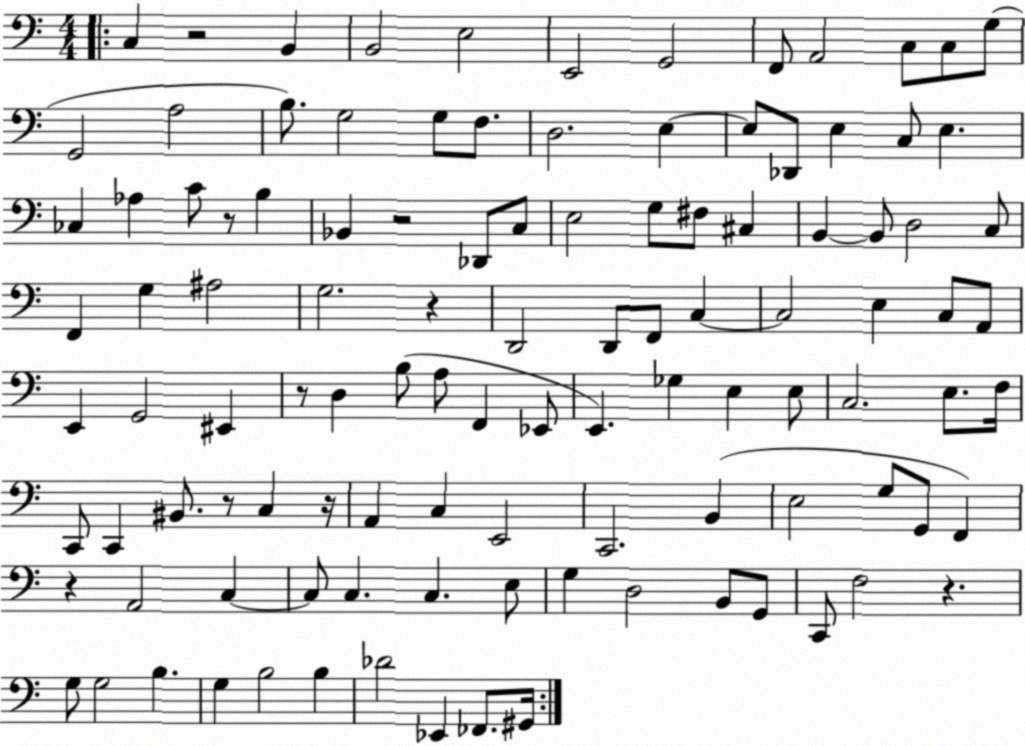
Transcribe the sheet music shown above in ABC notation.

X:1
T:
M:4/4
L:1/8
K:C clef=bass
|: C,2 z4 B,,2 | B,,4 E,4 | E,,4 G,,4 | F,, A,,4 C, C, (G, |
G,,4 A,4 | B,3/2) G,4 G, F,3/2 | D,6 E,2- | E, _D,, E,2 C, E,3 |
_C,2 _A,2 =C z B,2 | _B,,2 z4 _D,, C, | E,4 G, ^F, ^C,2 | B,,2- B,, D,4 C, |
F,,2 G,2 ^A,4 | G,6 z2 | D,,4 D,, F,, C,2- | C,4 E,2 C, A,, |
E,,2 G,,4 ^E,,2 | z D,2 (B, A, F,,2 _E,, | E,,3) _G,2 E,2 E, | C,6 E,3/2 F,/2 |
C,, C,,2 ^B,,3/2 z C,2 z/2 | A,,2 C,2 E,,4 | C,,6 (B,,2 | E,4 G, G,, F,,2) |
z2 A,,4 C,2- | C, C,3 C,3 E, | G,2 D,4 B,, G,, | C,, F,4 z3 |
G, G,4 B,3 | G,2 B,4 B,2 | _D4 _E,,2 _F,,3/2 ^G,,/2 :|